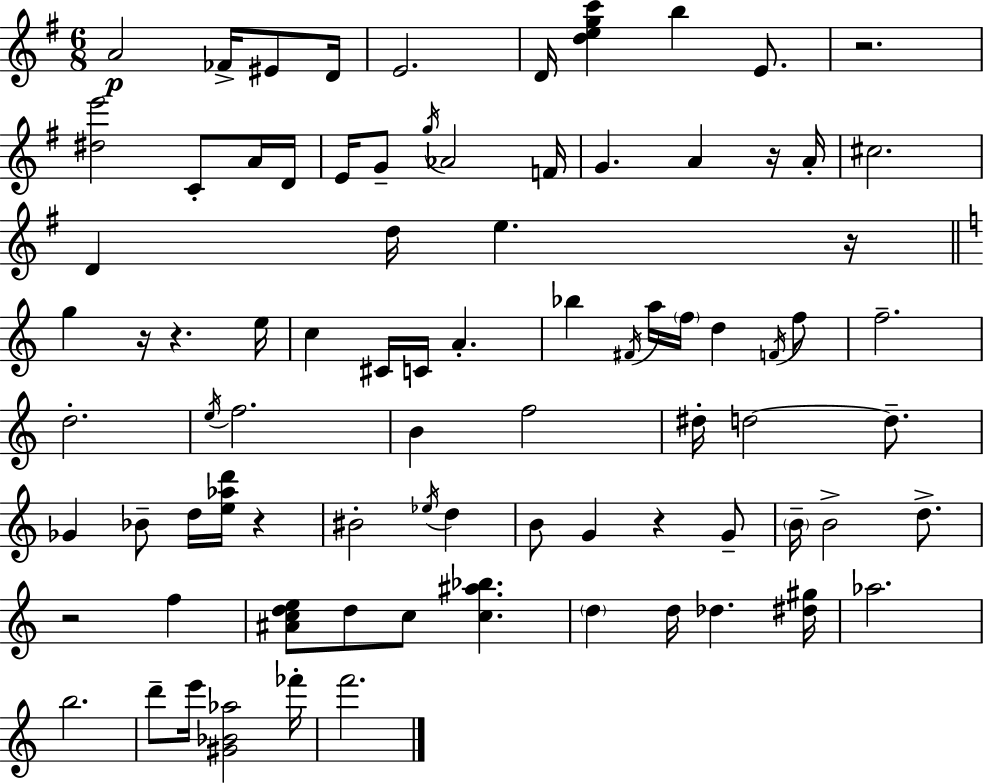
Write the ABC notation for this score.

X:1
T:
M:6/8
L:1/8
K:Em
!p!A4 !accent!_F/2 ^E D/2 | E6 | D/2 [degc']2 b2 E3/2 | z6 |
[^de']4 .C A/2 =D/2 | E/2 !tenuto!G {/g/2} _A4 =F/2 | G3 A2 z/2 .A/2 | ^c6 |
D2 d/2 e3 z/2 ||
K:C
g2 z/2 z3 e/2 | c2 ^C/2 =C/2 .A3 | _b2 {/^F/2} a/2 =f/2 d2 {/=F/2} =f | !tenuto!f6 |
.d6 | {/e/2} f6 | B2 f4 | .^d/2 =d4- !tenuto!=d3/2 |
_G2 !tenuto!_B d/2 [e_ad']/2 z2 | .^B4 {/_e/2} d2 | B G2 z2 !tenuto!G | !tenuto!B/2 !accent!B4 !accent!d3/2 |
z4 f2 | [^Acde] d c [c^a_b]3 | d2 d/2 _d3 [^d^g]/2 | _a6 |
b6 | !tenuto!d' e'/2 [^G_B_a]4 ._f'/2 | f'6 |]